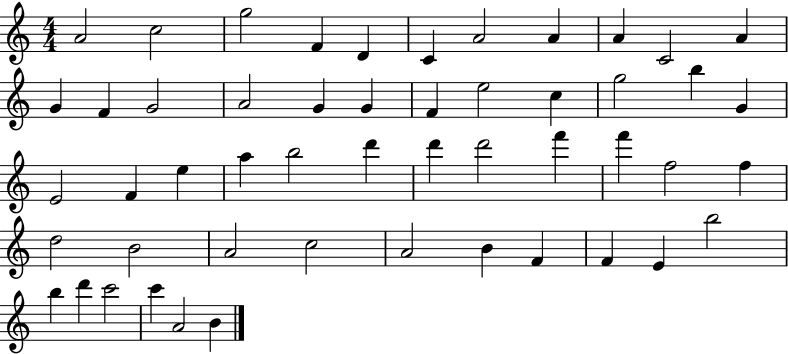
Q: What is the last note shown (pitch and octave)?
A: B4